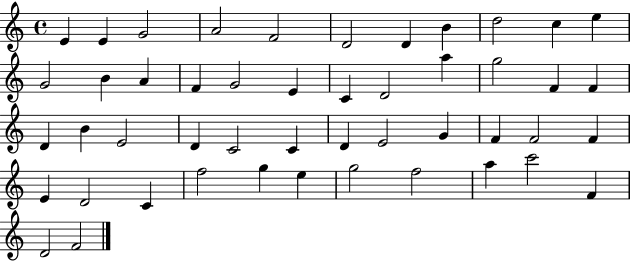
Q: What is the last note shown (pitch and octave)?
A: F4